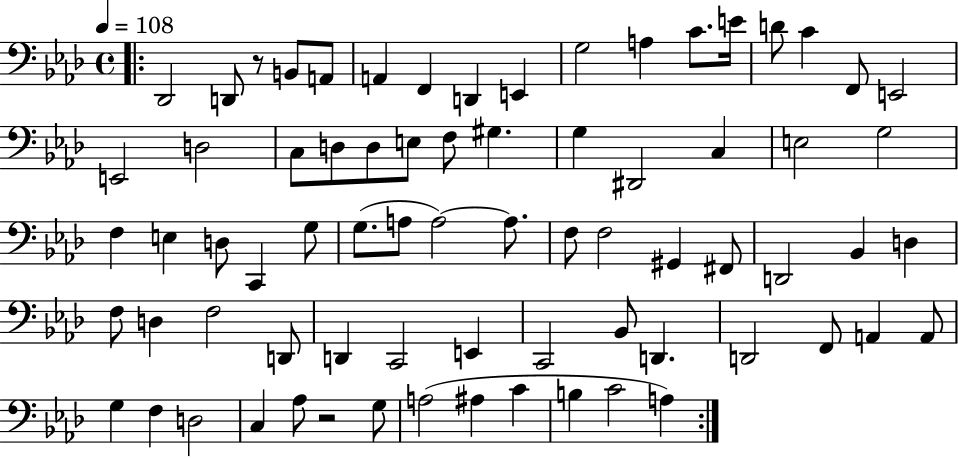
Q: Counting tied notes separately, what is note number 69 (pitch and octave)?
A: B3